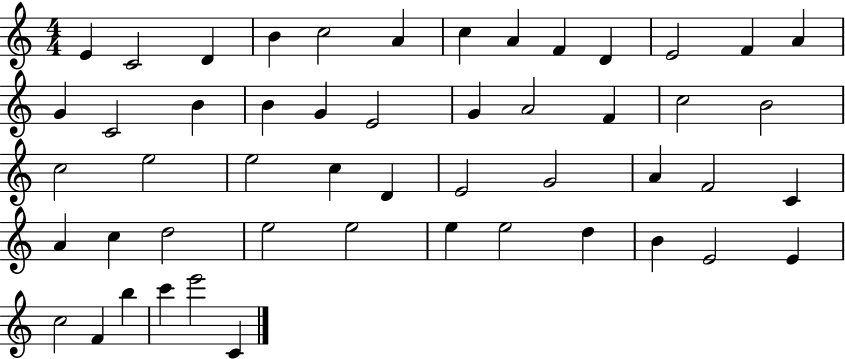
X:1
T:
M:4/4
L:1/8
K:C
E2 C4 D2 | B2 c4 A2 | c2 A2 F2 D2 | E4 F2 A2 |
G2 C4 B2 | B2 G2 E4 | G2 A4 F2 | c4 B4 |
c4 e4 | e4 c2 D2 | E4 G4 | A2 F4 C2 |
A2 c2 d4 | e4 e4 | e2 e4 d2 | B2 E4 E2 |
c4 F2 b2 | c'2 e'4 C2 |]